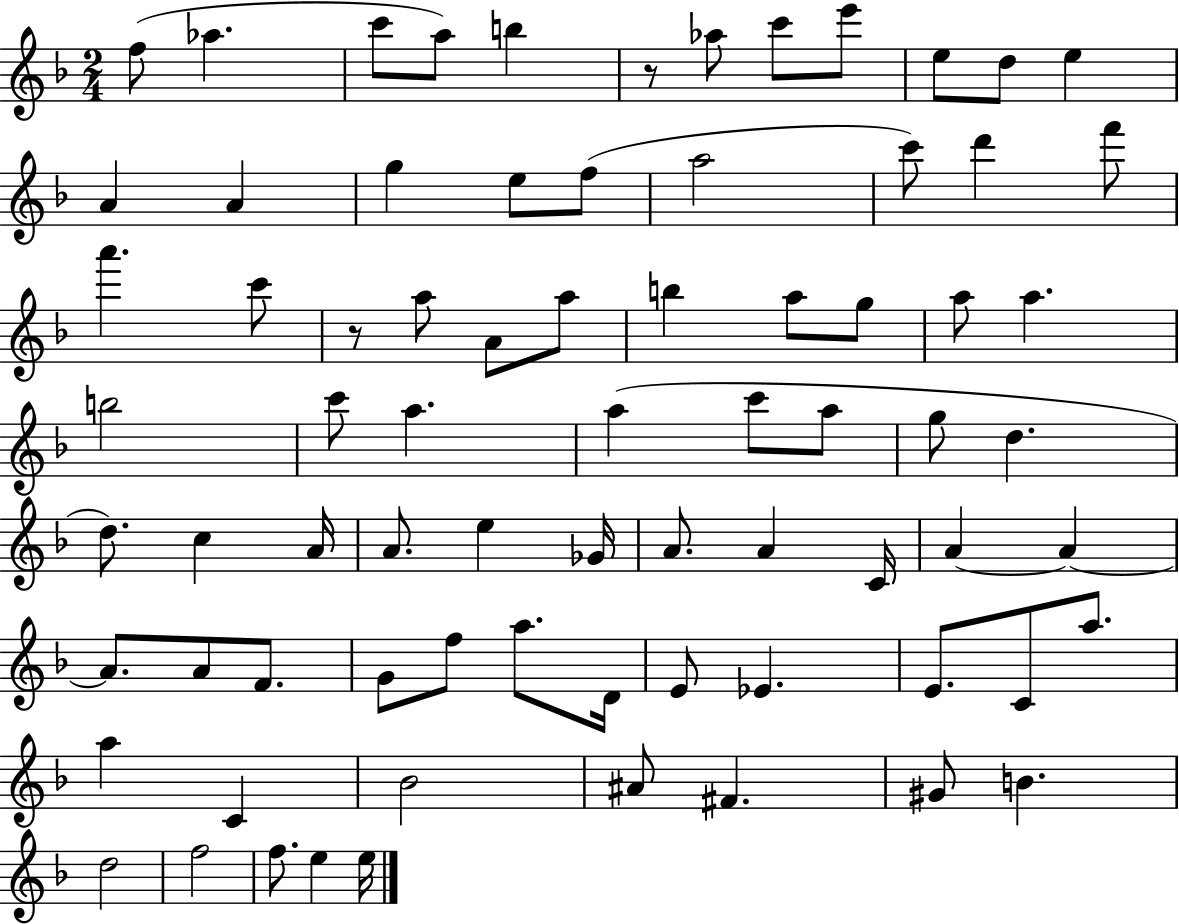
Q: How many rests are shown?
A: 2